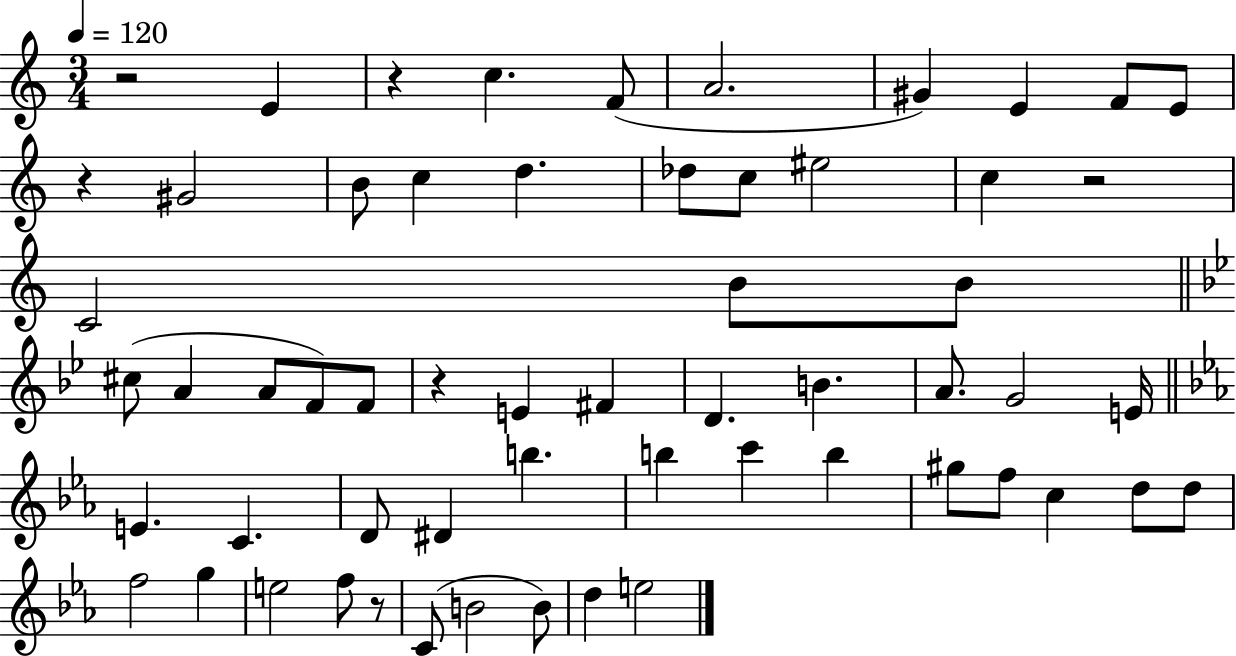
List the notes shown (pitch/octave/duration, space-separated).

R/h E4/q R/q C5/q. F4/e A4/h. G#4/q E4/q F4/e E4/e R/q G#4/h B4/e C5/q D5/q. Db5/e C5/e E#5/h C5/q R/h C4/h B4/e B4/e C#5/e A4/q A4/e F4/e F4/e R/q E4/q F#4/q D4/q. B4/q. A4/e. G4/h E4/s E4/q. C4/q. D4/e D#4/q B5/q. B5/q C6/q B5/q G#5/e F5/e C5/q D5/e D5/e F5/h G5/q E5/h F5/e R/e C4/e B4/h B4/e D5/q E5/h